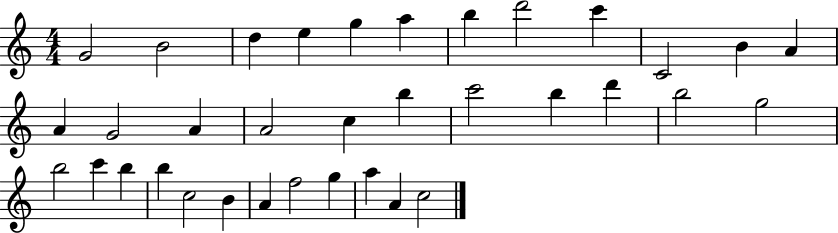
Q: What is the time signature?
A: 4/4